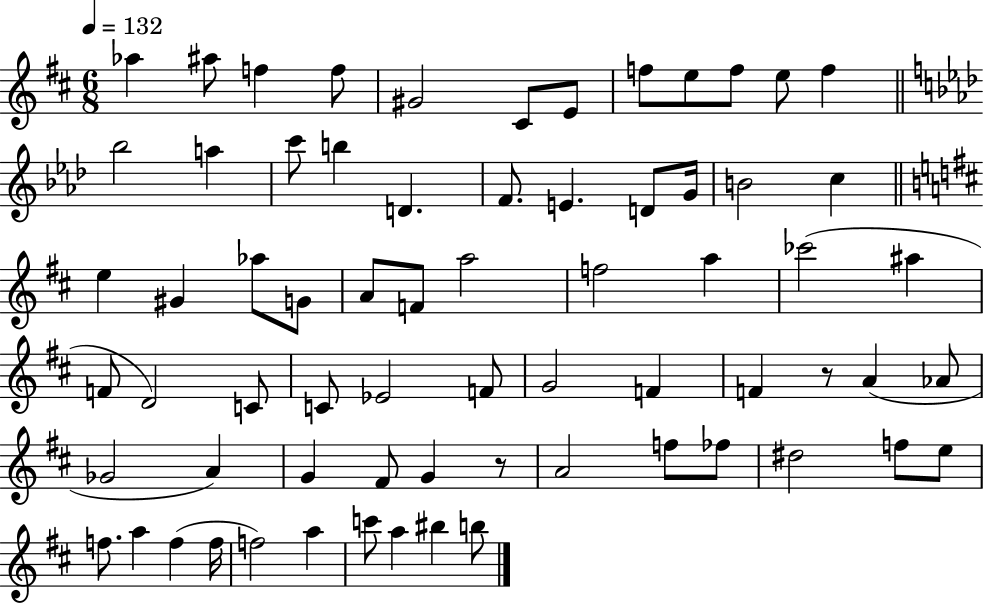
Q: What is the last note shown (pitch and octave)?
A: B5